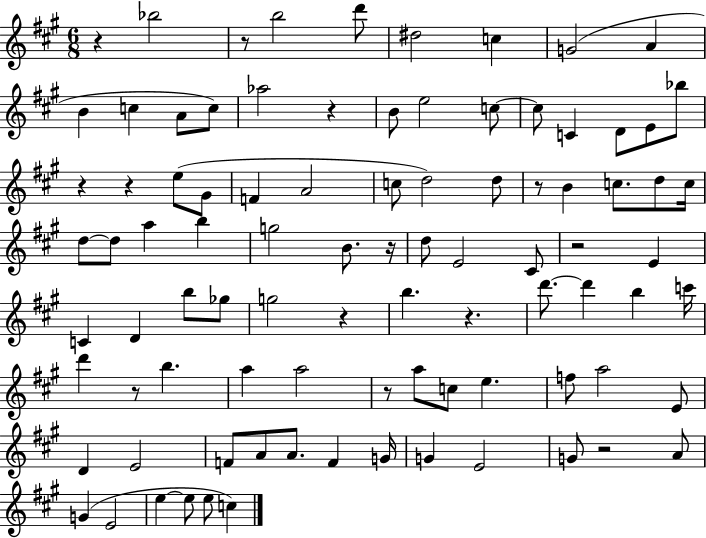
{
  \clef treble
  \numericTimeSignature
  \time 6/8
  \key a \major
  r4 bes''2 | r8 b''2 d'''8 | dis''2 c''4 | g'2( a'4 | \break b'4 c''4 a'8 c''8) | aes''2 r4 | b'8 e''2 c''8~ | c''8 c'4 d'8 e'8 bes''8 | \break r4 r4 e''8( gis'8 | f'4 a'2 | c''8 d''2) d''8 | r8 b'4 c''8. d''8 c''16 | \break d''8~ d''8 a''4 b''4 | g''2 b'8. r16 | d''8 e'2 cis'8 | r2 e'4 | \break c'4 d'4 b''8 ges''8 | g''2 r4 | b''4. r4. | d'''8.~ d'''4 b''4 c'''16 | \break d'''4 r8 b''4. | a''4 a''2 | r8 a''8 c''8 e''4. | f''8 a''2 e'8 | \break d'4 e'2 | f'8 a'8 a'8. f'4 g'16 | g'4 e'2 | g'8 r2 a'8 | \break g'4( e'2 | e''4~ e''8 e''8 c''4) | \bar "|."
}